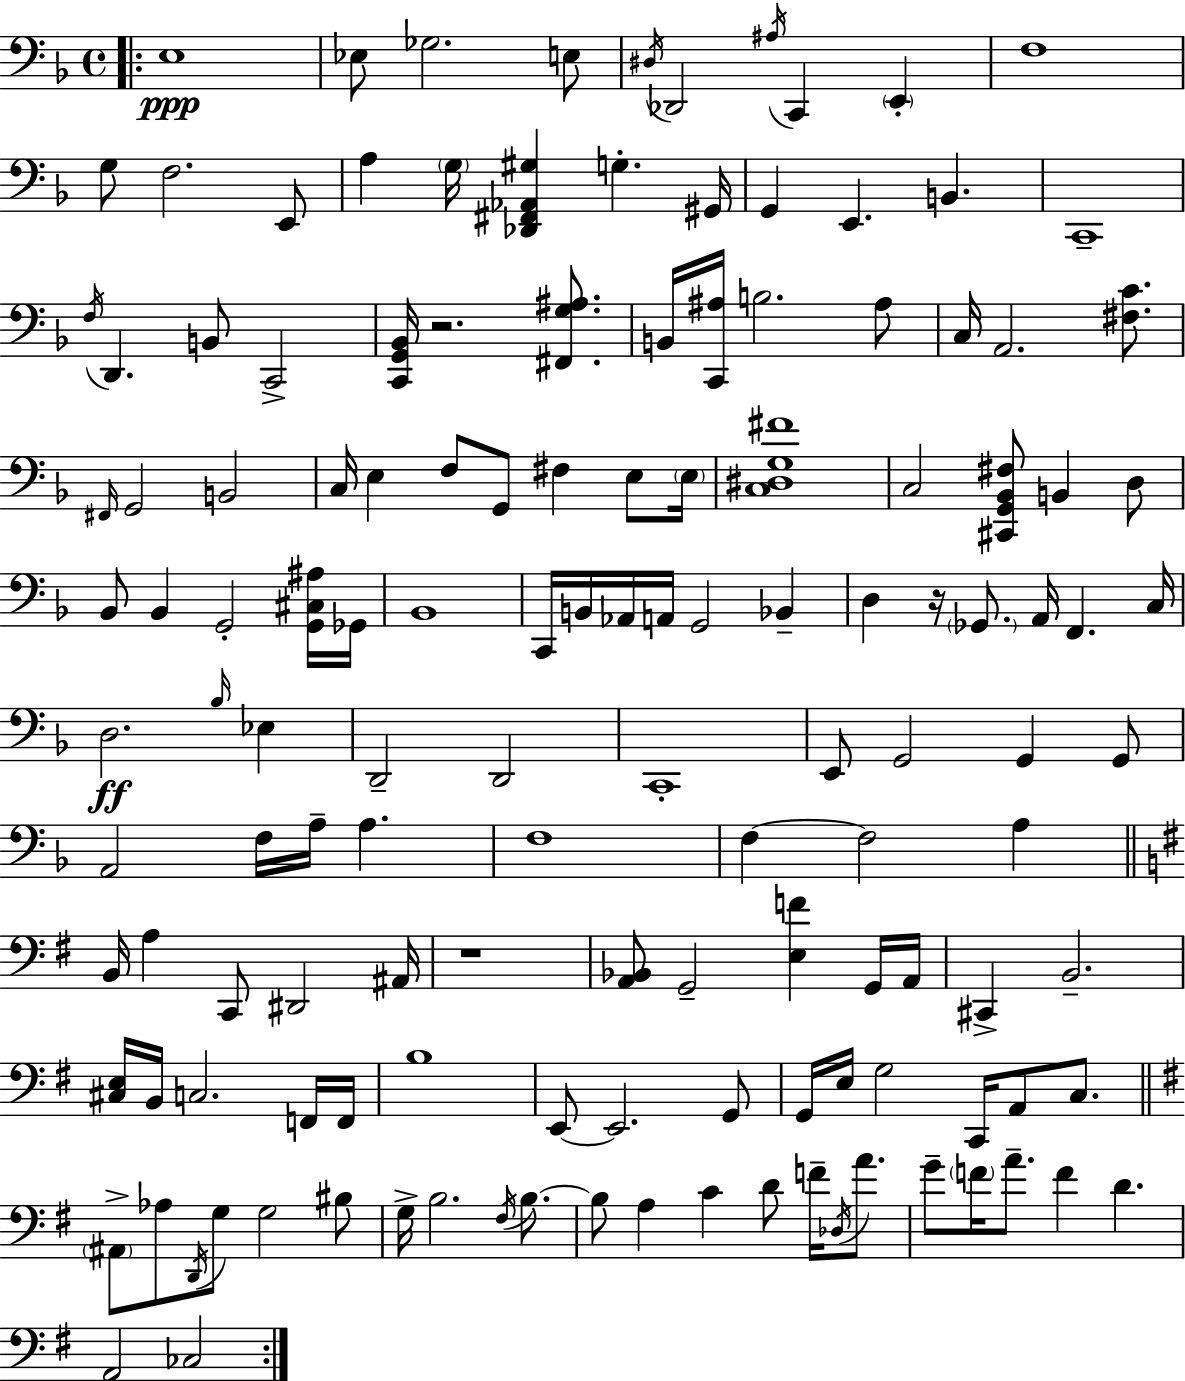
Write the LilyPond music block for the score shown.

{
  \clef bass
  \time 4/4
  \defaultTimeSignature
  \key d \minor
  \repeat volta 2 { \bar ".|:" e1\ppp | ees8 ges2. e8 | \acciaccatura { dis16 } des,2 \acciaccatura { ais16 } c,4 \parenthesize e,4-. | f1 | \break g8 f2. e,8 | a4 \parenthesize g16 <des, fis, aes, gis>4 g4.-. gis,16 | g,4 e,4. b,4. | c,1-- | \break \acciaccatura { f16 } d,4. b,8 c,2-> | <c, g, bes,>16 r2. <fis, g ais>8. | b,16 <c, ais>16 b2. ais8 | c16 a,2. <fis c'>8. | \break \grace { fis,16 } g,2 b,2 | c16 e4 f8 g,8 fis4 e8 \parenthesize e16 | <c dis g fis'>1 | c2 <cis, g, bes, fis>8 b,4 d8 | \break bes,8 bes,4 g,2-. <g, cis ais>16 ges,16 | bes,1 | c,16 b,16 aes,16 a,16 g,2 bes,4-- | d4 r16 \parenthesize ges,8. a,16 f,4. c16 | \break d2.\ff \grace { bes16 } ees4 | d,2-- d,2 | c,1-. | e,8 g,2 g,4 g,8 | \break a,2 f16 a16-- a4. | f1 | f4~ f2 a4 | \bar "||" \break \key g \major b,16 a4 c,8 dis,2 ais,16 | r1 | <a, bes,>8 g,2-- <e f'>4 g,16 a,16 | cis,4-> b,2.-- | \break <cis e>16 b,16 c2. f,16 f,16 | b1 | e,8~ e,2. g,8 | g,16 e16 g2 c,16 a,8 c8. | \break \bar "||" \break \key g \major \parenthesize ais,8-> aes8 \acciaccatura { d,16 } g8 g2 bis8 | g16-> b2. \acciaccatura { fis16 } b8.~ | b8 a4 c'4 d'8 f'16-- \acciaccatura { des16 } a'8. | g'8-- \parenthesize f'16 a'8.-- f'4 d'4. | \break a,2 ces2 | }
}